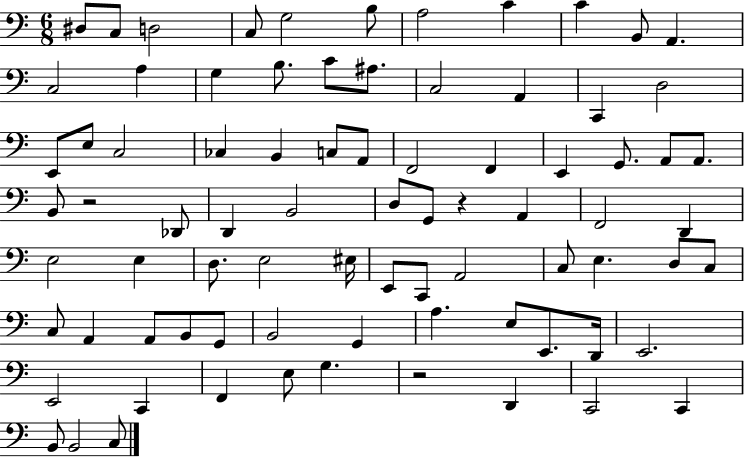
{
  \clef bass
  \numericTimeSignature
  \time 6/8
  \key c \major
  dis8 c8 d2 | c8 g2 b8 | a2 c'4 | c'4 b,8 a,4. | \break c2 a4 | g4 b8. c'8 ais8. | c2 a,4 | c,4 d2 | \break e,8 e8 c2 | ces4 b,4 c8 a,8 | f,2 f,4 | e,4 g,8. a,8 a,8. | \break b,8 r2 des,8 | d,4 b,2 | d8 g,8 r4 a,4 | f,2 d,4 | \break e2 e4 | d8. e2 eis16 | e,8 c,8 a,2 | c8 e4. d8 c8 | \break c8 a,4 a,8 b,8 g,8 | b,2 g,4 | a4. e8 e,8. d,16 | e,2. | \break e,2 c,4 | f,4 e8 g4. | r2 d,4 | c,2 c,4 | \break b,8 b,2 c8 | \bar "|."
}